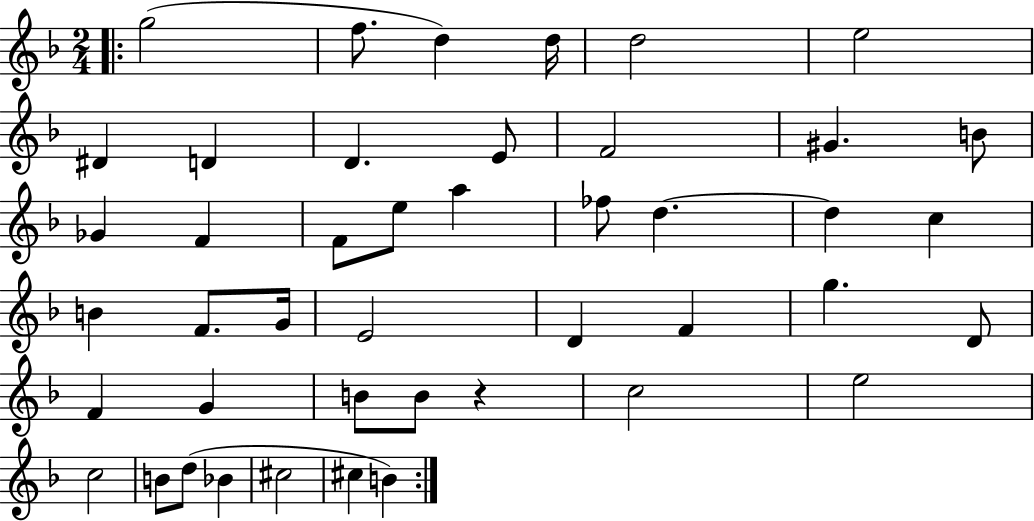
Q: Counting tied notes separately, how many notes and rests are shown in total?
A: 44